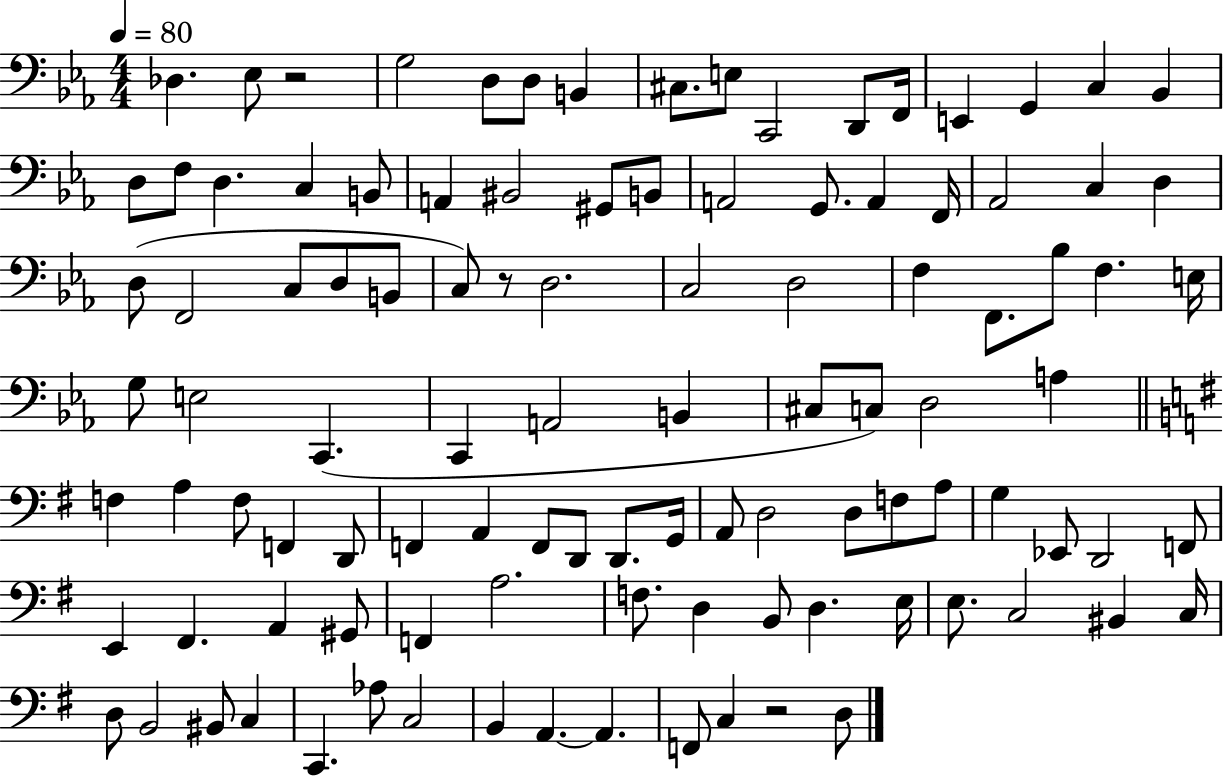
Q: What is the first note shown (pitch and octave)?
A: Db3